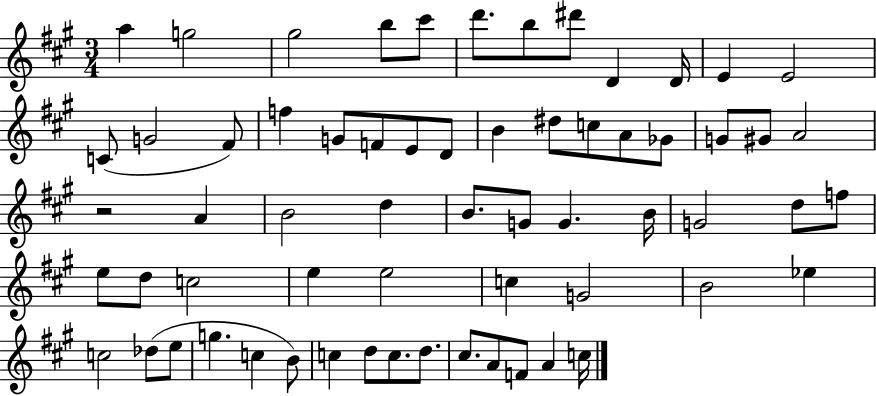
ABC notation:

X:1
T:
M:3/4
L:1/8
K:A
a2 =g4 | g4 b c' | d'3/2 b ^d' =D2 =D/2 | E2 E4 |
(=C =G4 F) | =f2 =G =F E D | B2 ^d =c A _G | =G ^G A4 |
z4 A2 | B4 d2 | B3/2 =G =G3 B/2 | =G4 d =f |
e d =c4 | e2 e4 | =c2 =G4 | B4 _e2 |
=c4 (_d e | =g3 =c2 B) | =c2 d =c3/2 d3/2 | c3/2 A =F A2 =c/2 |]